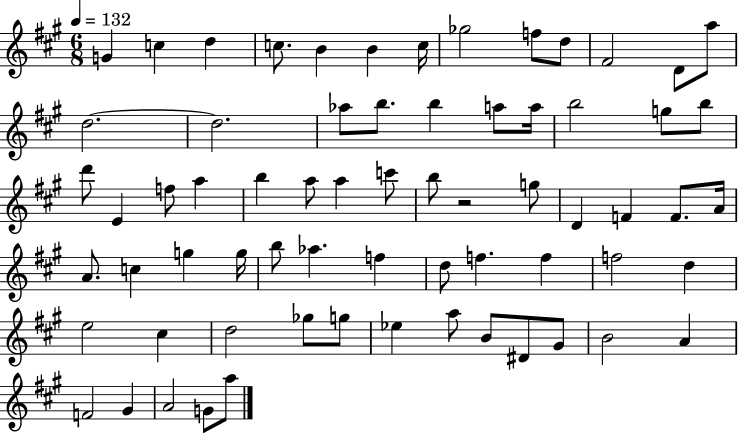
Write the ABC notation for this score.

X:1
T:
M:6/8
L:1/8
Q:1/4=132
K:A
=G2 =c2 d2 | =c3/2 B2 B2 =c/2 | _g4 =f d | F4 D a |
d6- | d6 | _a b3/2 b2 =a =a/2 | b4 =g b |
d' E2 =f a2 | b2 a a2 =c' | b z4 =g | D2 =F2 =F3/2 A/2 |
A3/2 =c2 =g2 =g/2 | b _a3 =f2 | d =f3 =f2 | =f4 d2 |
e4 c2 | d4 _g =g | _e2 a B ^D G | B4 A2 |
=F4 G2 | A4 =G a |]